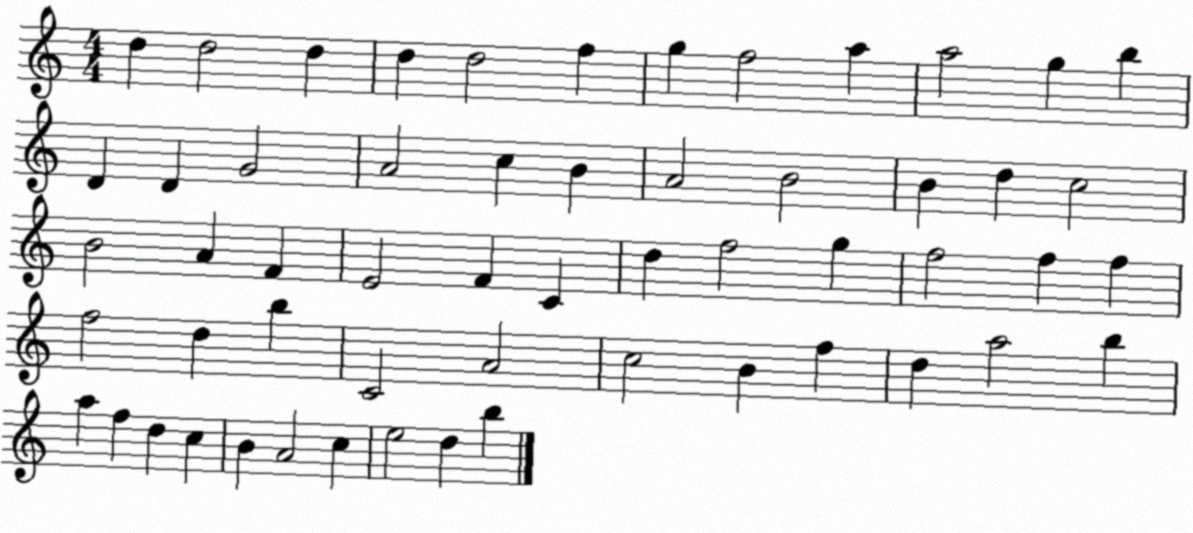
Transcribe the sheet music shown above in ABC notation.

X:1
T:
M:4/4
L:1/8
K:C
d2 d4 d2 | d2 d4 f2 | g2 f4 a2 | a4 g2 b2 |
D2 D2 G4 | A4 c2 B2 | A4 B4 | B2 d2 c4 |
B4 A2 F2 | E4 F2 C2 | d2 f4 g2 | f4 f2 f2 |
f4 d2 b2 | C4 A4 | c4 B2 f2 | d2 a4 b2 |
a2 f2 d2 c2 | B2 A4 c2 | e4 d2 b2 |]